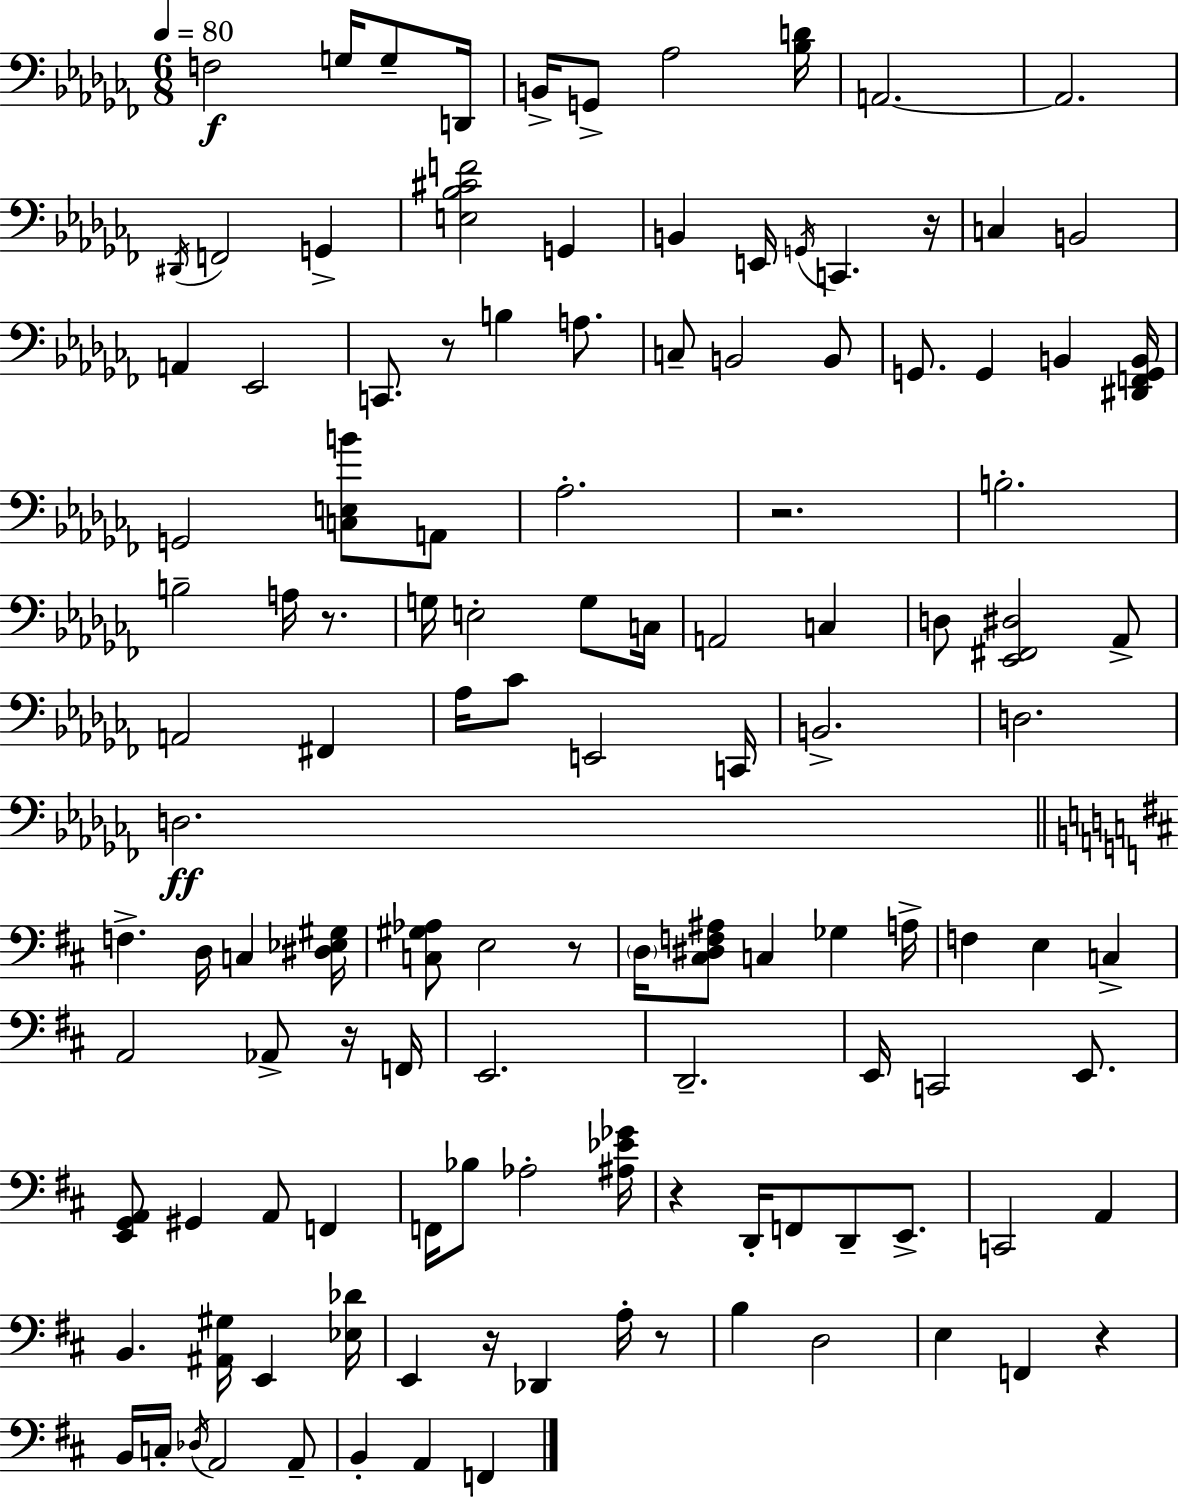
F3/h G3/s G3/e D2/s B2/s G2/e Ab3/h [Bb3,D4]/s A2/h. A2/h. {D#2/s} F2/h G2/q [E3,Bb3,C#4,F4]/h G2/q B2/q E2/s {G2/s} C2/q. R/s C3/q B2/h A2/q Eb2/h C2/e. R/e B3/q A3/e. C3/e B2/h B2/e G2/e. G2/q B2/q [D#2,F2,G2,B2]/s G2/h [C3,E3,B4]/e A2/e Ab3/h. R/h. B3/h. B3/h A3/s R/e. G3/s E3/h G3/e C3/s A2/h C3/q D3/e [Eb2,F#2,D#3]/h Ab2/e A2/h F#2/q Ab3/s Cb4/e E2/h C2/s B2/h. D3/h. D3/h. F3/q. D3/s C3/q [D#3,Eb3,G#3]/s [C3,G#3,Ab3]/e E3/h R/e D3/s [C#3,D#3,F3,A#3]/e C3/q Gb3/q A3/s F3/q E3/q C3/q A2/h Ab2/e R/s F2/s E2/h. D2/h. E2/s C2/h E2/e. [E2,G2,A2]/e G#2/q A2/e F2/q F2/s Bb3/e Ab3/h [A#3,Eb4,Gb4]/s R/q D2/s F2/e D2/e E2/e. C2/h A2/q B2/q. [A#2,G#3]/s E2/q [Eb3,Db4]/s E2/q R/s Db2/q A3/s R/e B3/q D3/h E3/q F2/q R/q B2/s C3/s {Db3/s} A2/h A2/e B2/q A2/q F2/q